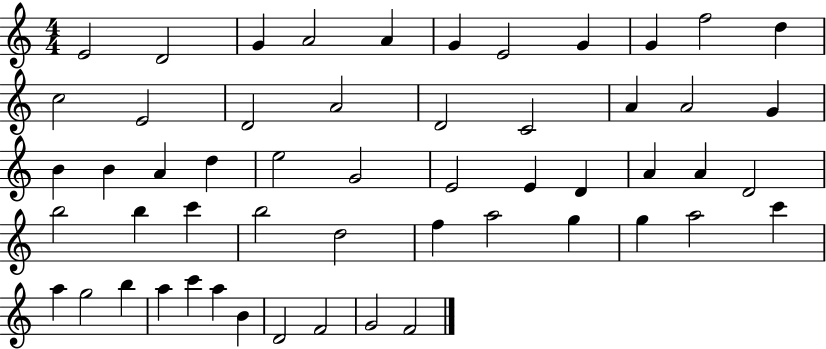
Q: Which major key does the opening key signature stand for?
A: C major